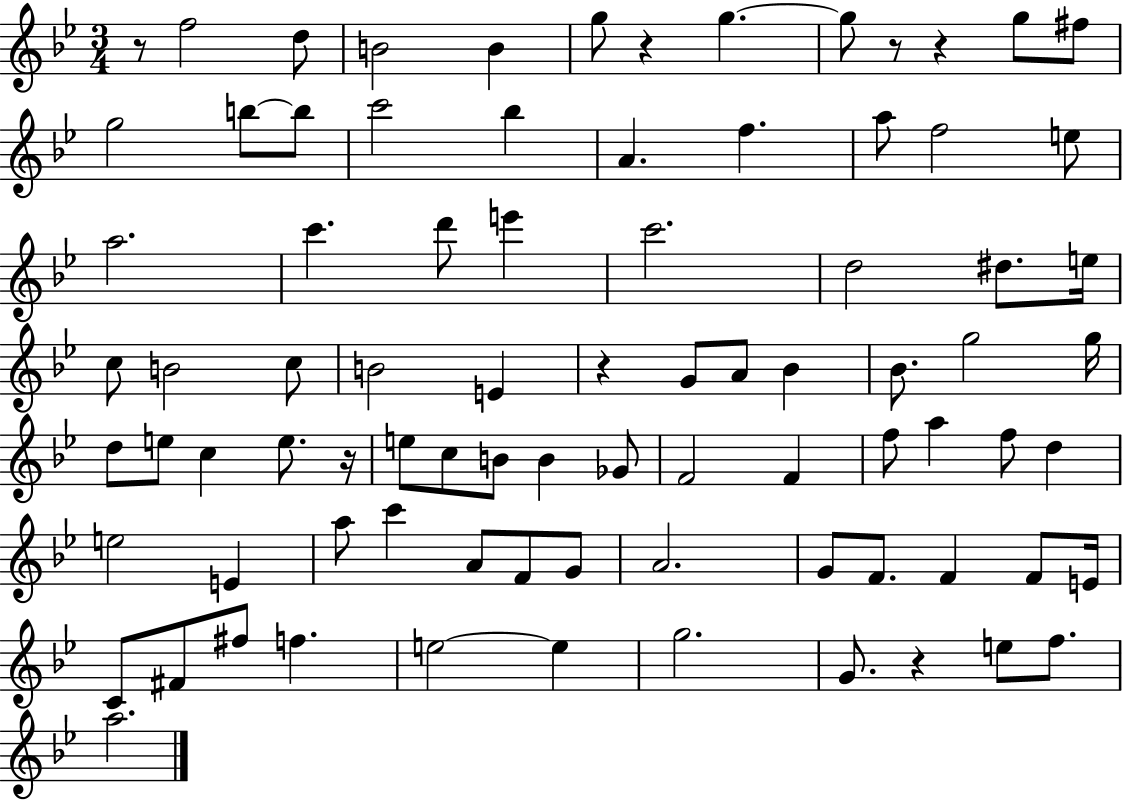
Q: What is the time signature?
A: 3/4